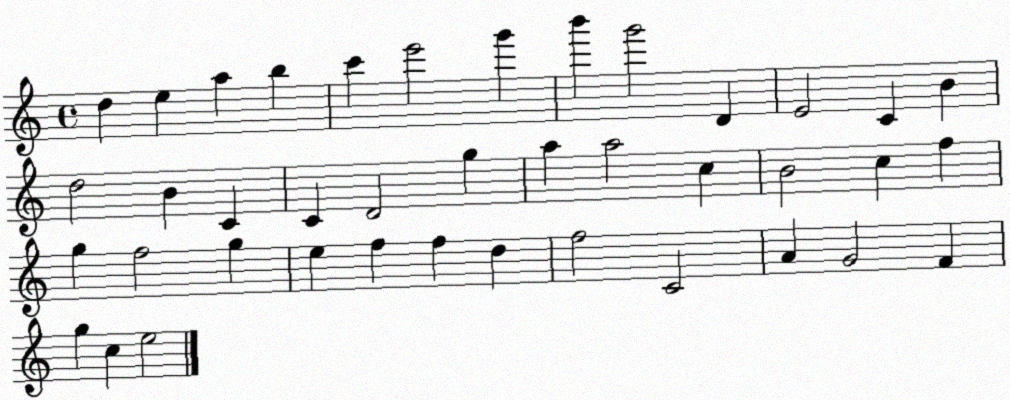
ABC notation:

X:1
T:
M:C
L:1/8
K:C
d2 e2 a2 b2 | c'2 e'4 g'2 | b'2 g'4 D2 | E4 C2 B2 |
d4 B2 C2 | C2 D4 g2 | a2 a4 c2 | B4 c2 f2 |
g2 f4 g2 | e2 f2 f2 d2 | f4 C4 | A2 G4 F2 |
g2 c2 e4 |]